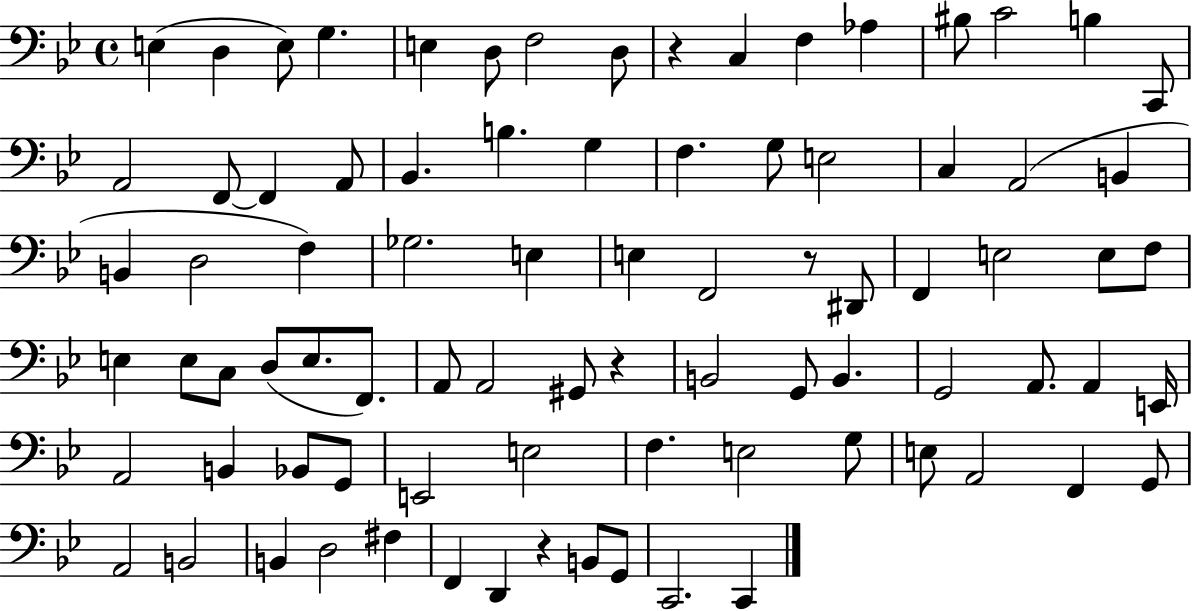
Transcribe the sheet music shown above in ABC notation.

X:1
T:
M:C
L:1/8
K:Bb clef=bass
(=E,2 D,2 =E,) G,3 | =E,2 D, F,4 D, | z2 C,2 F,2 _A,2 | ^B, C4 =B,2 C,, |
A,,4 F,,- F,,2 A,, | B,,3 =B,3 G,2 | F,3 G, =E,4 | C,2 (A,,4 =B,,2 |
=B,,2 D,4 F,2) | _G,6 =E,2 | =E,2 F,,4 z ^D,, | F,,2 =E,4 =E, F, |
=E,2 =E, C, (D, =E,3/2 F,,3/2) | A,, A,,4 ^G,, z2 | =B,,4 G,, =B,,3 | G,,4 A,,3/2 A,,2 =E,,/2 |
A,,4 =B,,2 _B,, G,, | =E,,4 =E,4 | F,3 =E,4 G, | =E, A,,4 F,,2 G,, |
A,,4 =B,,4 | =B,,2 D,4 ^F,2 | F,,2 D,,2 z2 =B,, G,, | C,,6 C,,2 |]